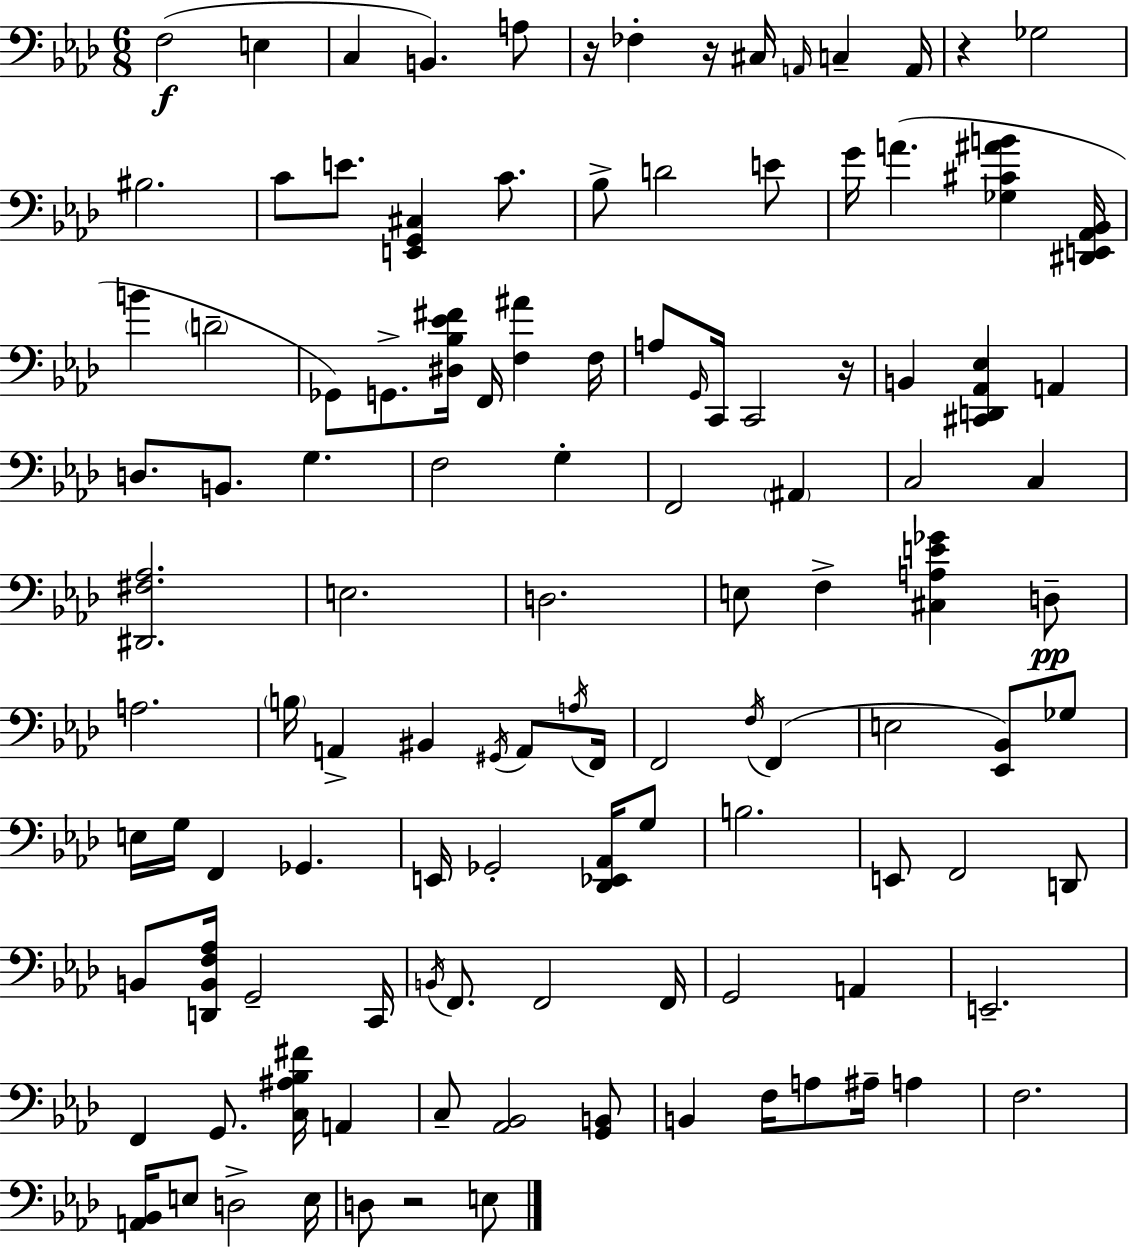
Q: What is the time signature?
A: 6/8